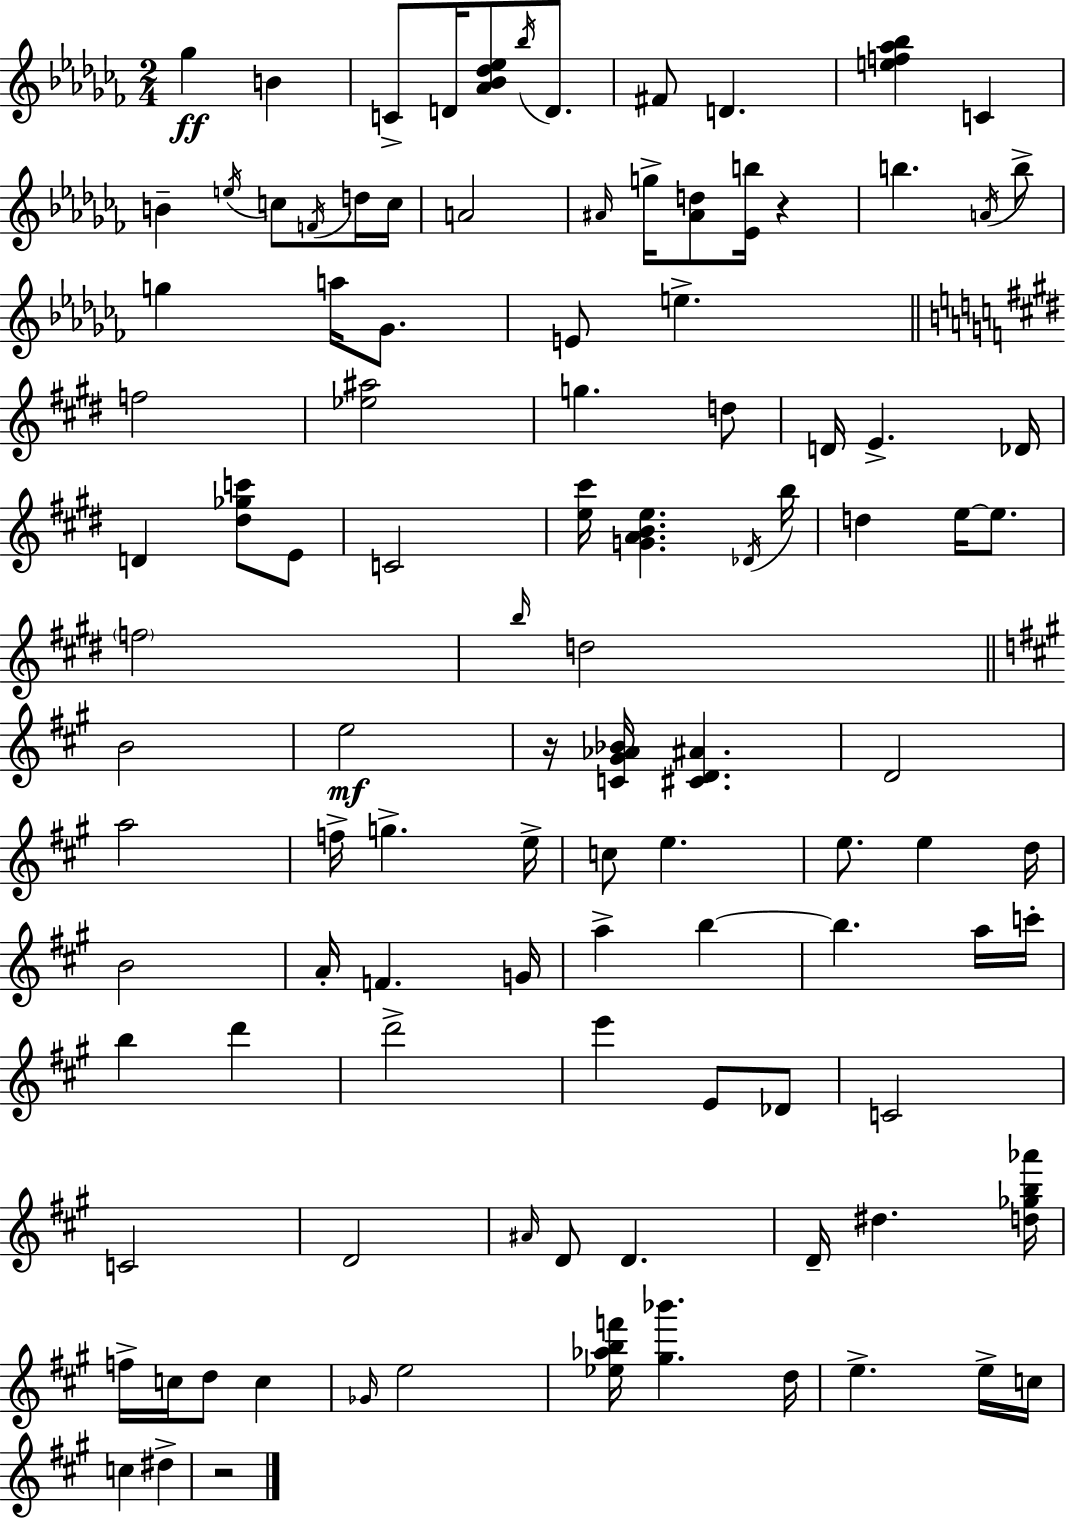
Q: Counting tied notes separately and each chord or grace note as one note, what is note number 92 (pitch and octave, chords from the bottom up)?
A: D5